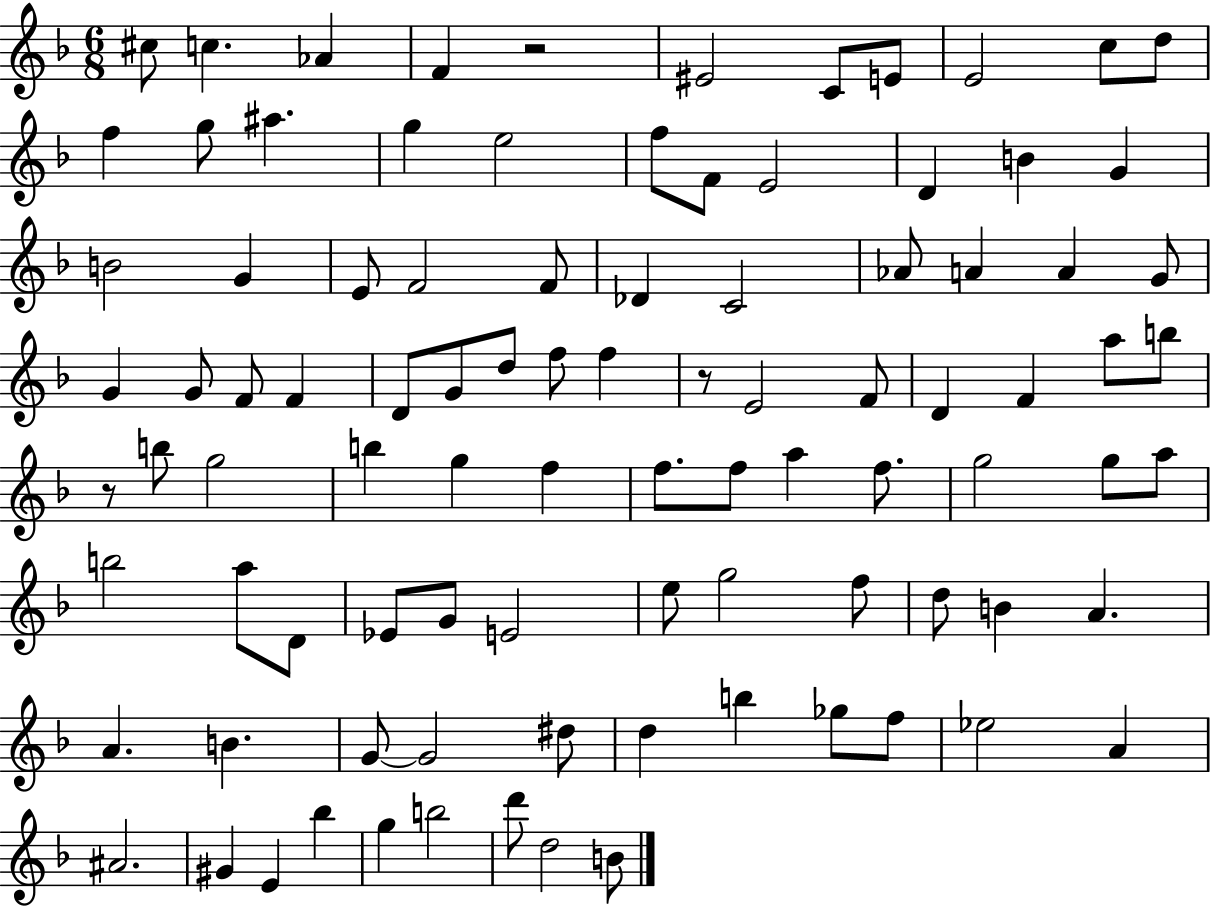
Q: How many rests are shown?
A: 3